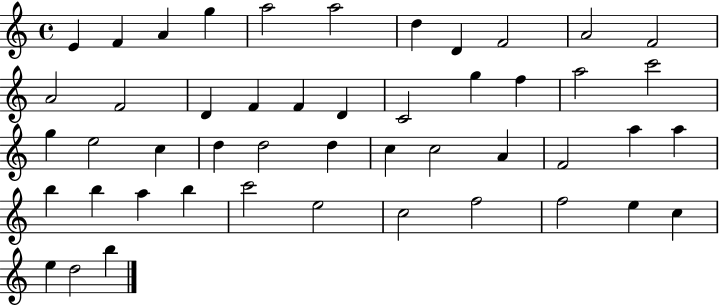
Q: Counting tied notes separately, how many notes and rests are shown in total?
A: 48